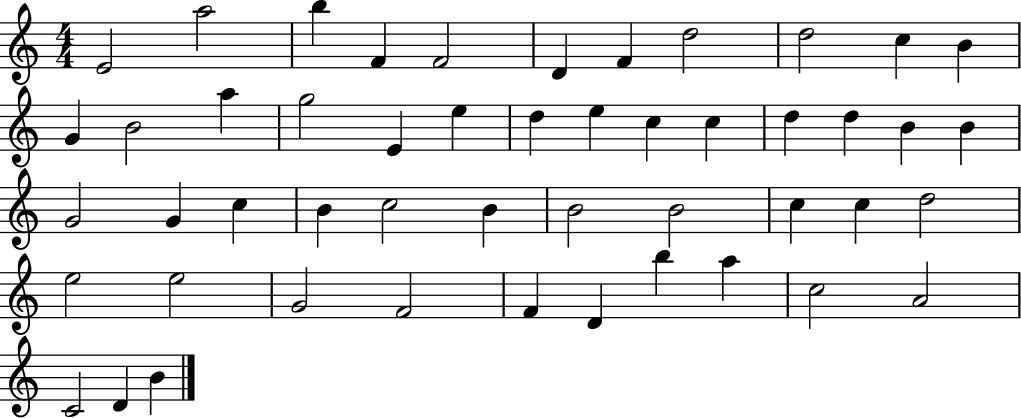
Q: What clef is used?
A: treble